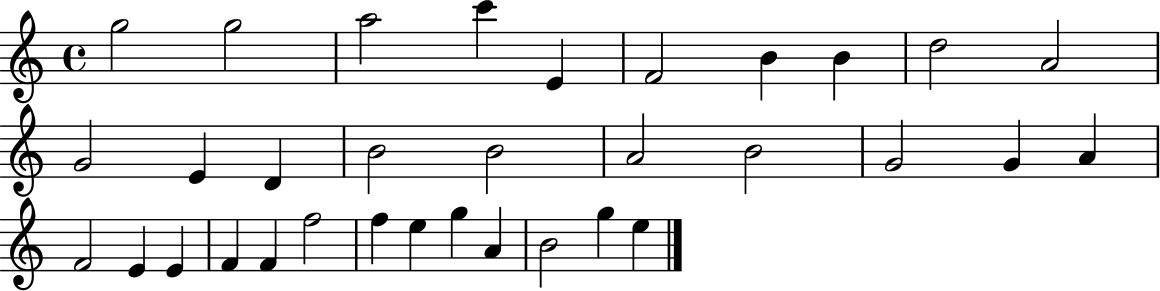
G5/h G5/h A5/h C6/q E4/q F4/h B4/q B4/q D5/h A4/h G4/h E4/q D4/q B4/h B4/h A4/h B4/h G4/h G4/q A4/q F4/h E4/q E4/q F4/q F4/q F5/h F5/q E5/q G5/q A4/q B4/h G5/q E5/q